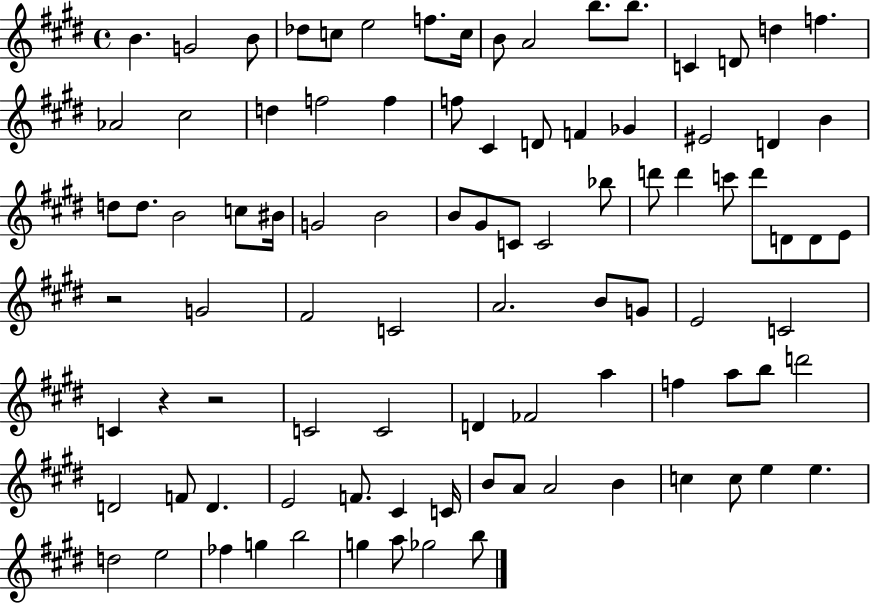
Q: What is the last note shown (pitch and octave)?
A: B5